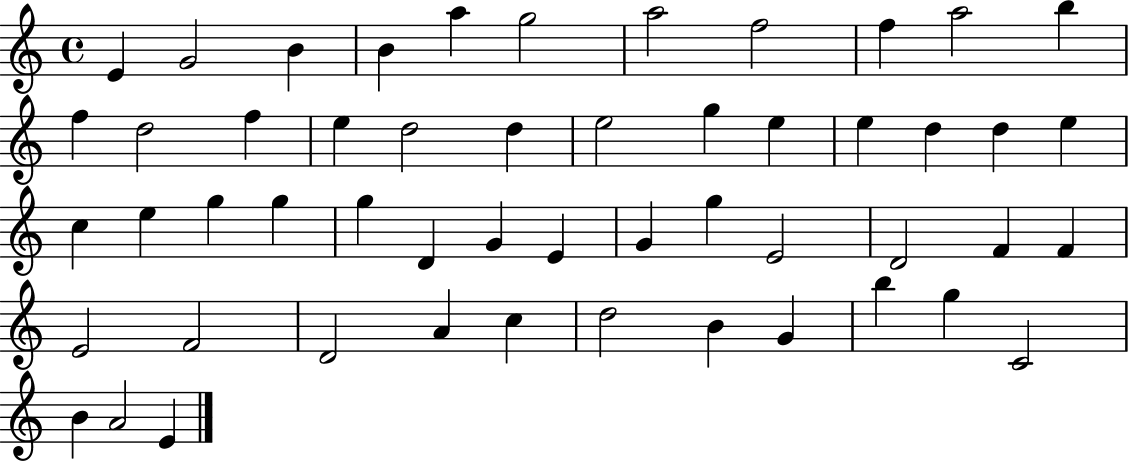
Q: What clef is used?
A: treble